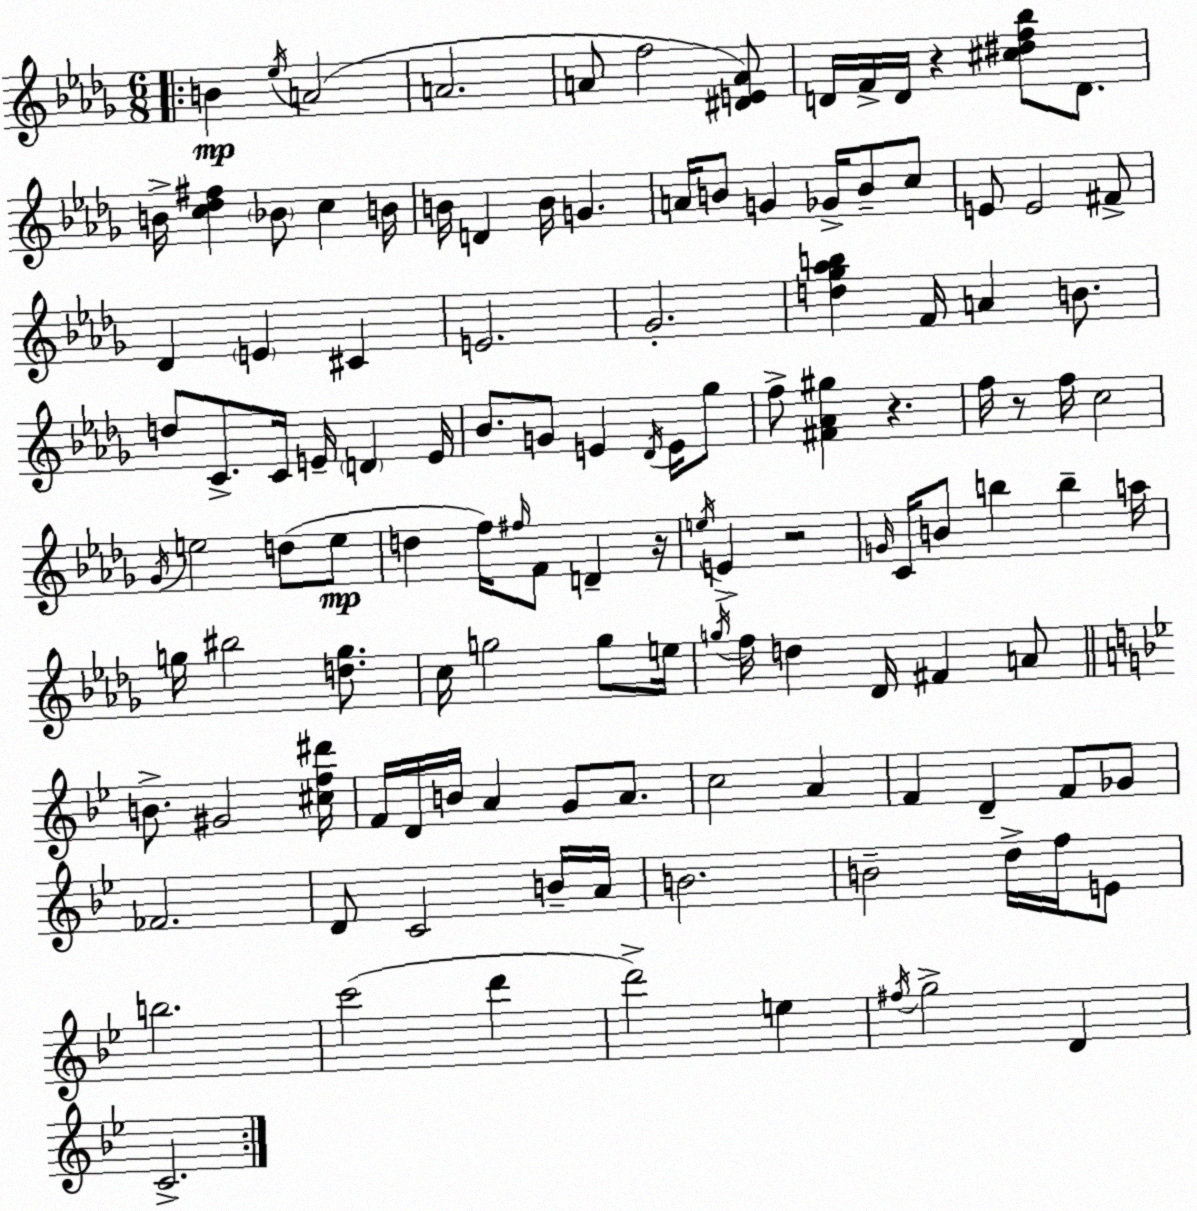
X:1
T:
M:6/8
L:1/8
K:Bbm
|: !mp!=B2 {/e/2} (=A4 | =A6 | =A f4 [^D=E=A]) | =D/2 !accent!F/2 =D/2 z2 [^c^dfb] =D3/2 |
!accent!=B/2 [cd^f]2 _B c2 =B/2 | =B/2 =D2 =B/2 =G3 | =A/2 =B =G2 !accent!_G/2 !tenuto!=B c | =E =E4 !accent!^F |
D2 =E2 ^C2 | =E6 | .G6 | [=dga=b]2 F/2 =A2 =B3/2 |
=d !accent!C3/2 C/2 !tenuto!=E/2 =D2 =E/2 | B3/2 =G =E2 {/D/2} =E/2 _g | !accent!f [^FA^g]2 z3 | f/2 z f/2 c4 |
{/G/2} =e4 (=d !mp!=e | =d2 f/2) {^f/2} =F !tenuto!=D2 z/2 | {/=e/2} !accent!=E2 z4 | {=G/2} C/2 =B =b2 !tenuto!=b2 =a/2 |
=g/2 ^b4 [=d=g]3/2 | c/2 =g4 =g =e/2 | {/=g/2} f/2 =d2 _D/2 ^F2 =A ||
K:Bb
!accent!=B3/2 ^G4 [^cf^d']/2 | F/2 D/2 =B/2 A2 G A3/2 | c4 A2 | F2 !tenuto!D2 F _G |
_F6 | D C4 !tenuto!=B/2 A/2 | =B6 | !tenuto!=B4 !accent!d/2 f/2 =E |
=b6 | (c'4 d'2 | !accent!d'4) =e2 | {/^f/2} !accent!g4 D2 |
!accent!C6 :|